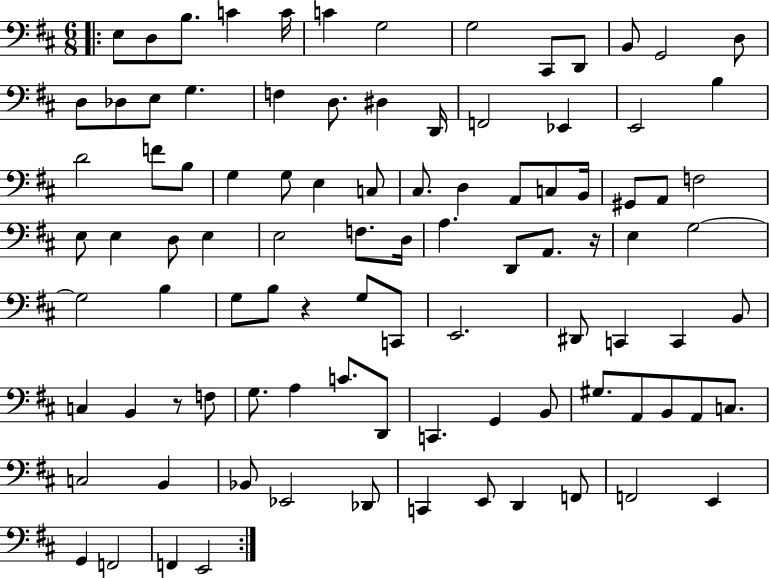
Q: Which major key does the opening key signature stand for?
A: D major